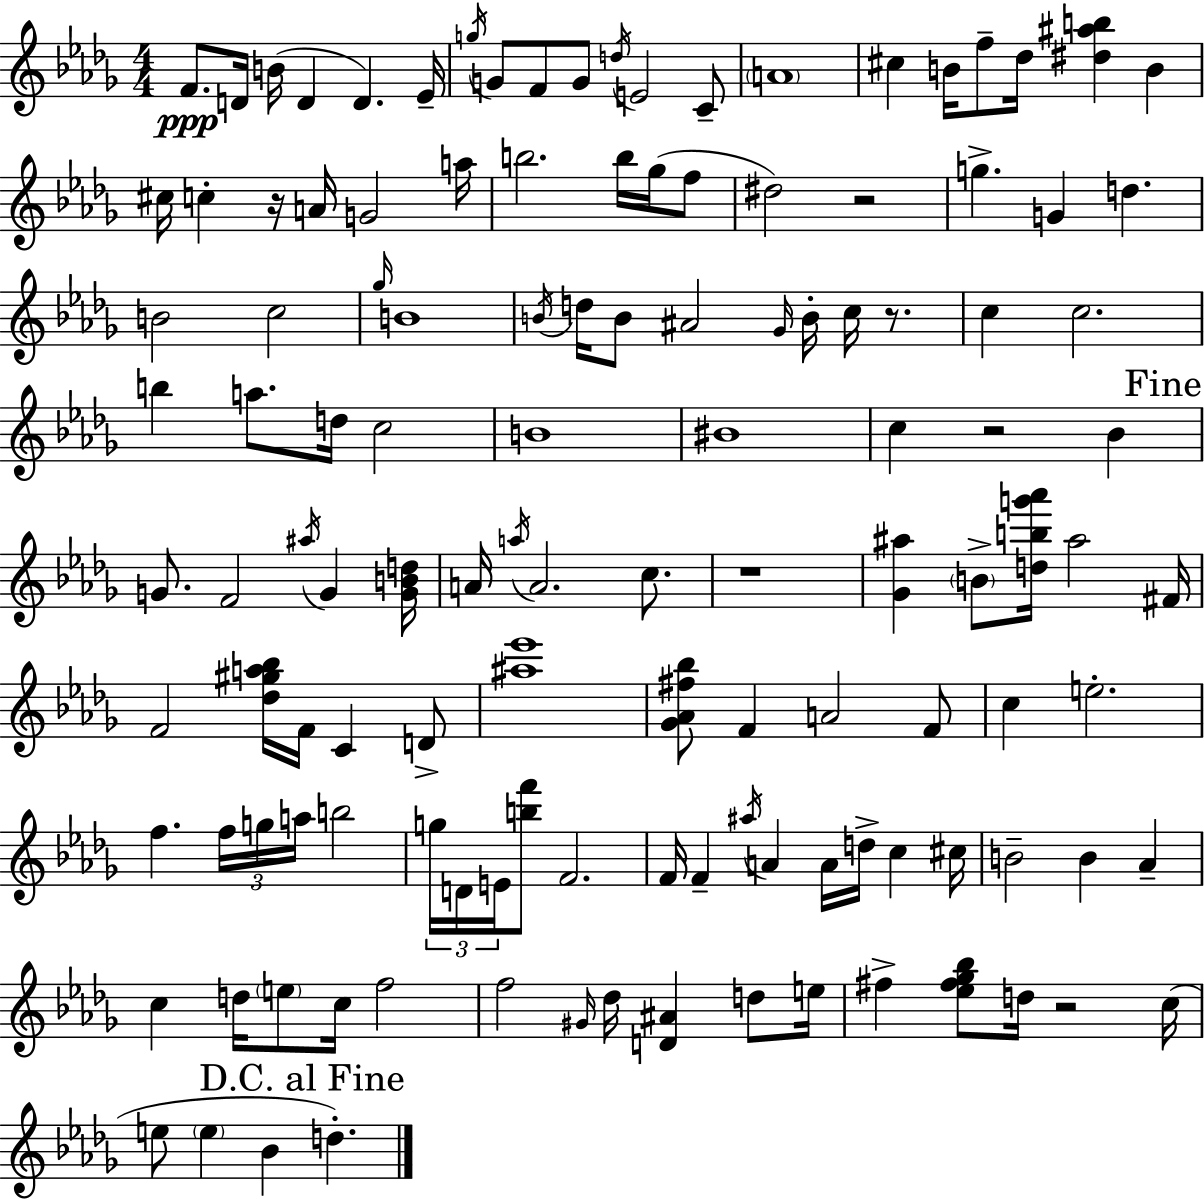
F4/e. D4/s B4/s D4/q D4/q. Eb4/s {G5/s} G4/e F4/e G4/e {D5/s} E4/h C4/e A4/w C#5/q B4/s F5/e Db5/s [D#5,A#5,B5]/q B4/q C#5/s C5/q R/s A4/s G4/h A5/s B5/h. B5/s Gb5/s F5/e D#5/h R/h G5/q. G4/q D5/q. B4/h C5/h {Gb5/s} B4/w {B4/s} D5/s B4/e A#4/h {Gb4/s} B4/s C5/s R/e. C5/q C5/h. B5/q A5/e. D5/s C5/h B4/w B#4/w C5/q R/h Bb4/q G4/e. F4/h {A#5/s} G4/q [G4,B4,D5]/s A4/s {A5/s} A4/h. C5/e. R/w [Gb4,A#5]/q B4/e [D5,B5,G6,Ab6]/s A#5/h F#4/s F4/h [Db5,G#5,A5,Bb5]/s F4/s C4/q D4/e [A#5,Eb6]/w [Gb4,Ab4,F#5,Bb5]/e F4/q A4/h F4/e C5/q E5/h. F5/q. 3(F5/s G5/s A5/s) B5/h 3(G5/s D4/s E4/s) [B5,F6]/e F4/h. F4/s F4/q {A#5/s} A4/q A4/s D5/s C5/q C#5/s B4/h B4/q Ab4/q C5/q D5/s E5/e C5/s F5/h F5/h {G#4/s} Db5/s [D4,A#4]/q D5/e E5/s F#5/q [Eb5,F#5,Gb5,Bb5]/e D5/s R/h C5/s E5/e E5/q Bb4/q D5/q.